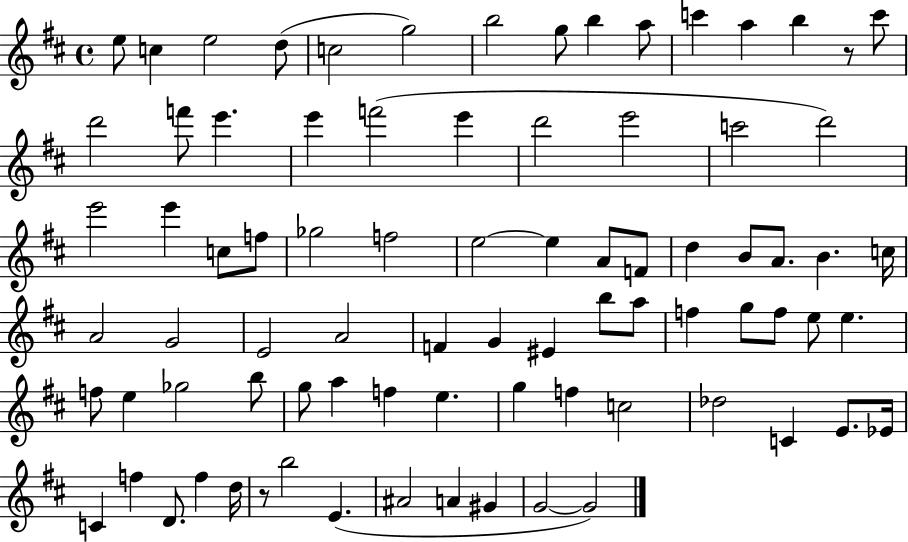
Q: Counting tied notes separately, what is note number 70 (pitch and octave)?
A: F5